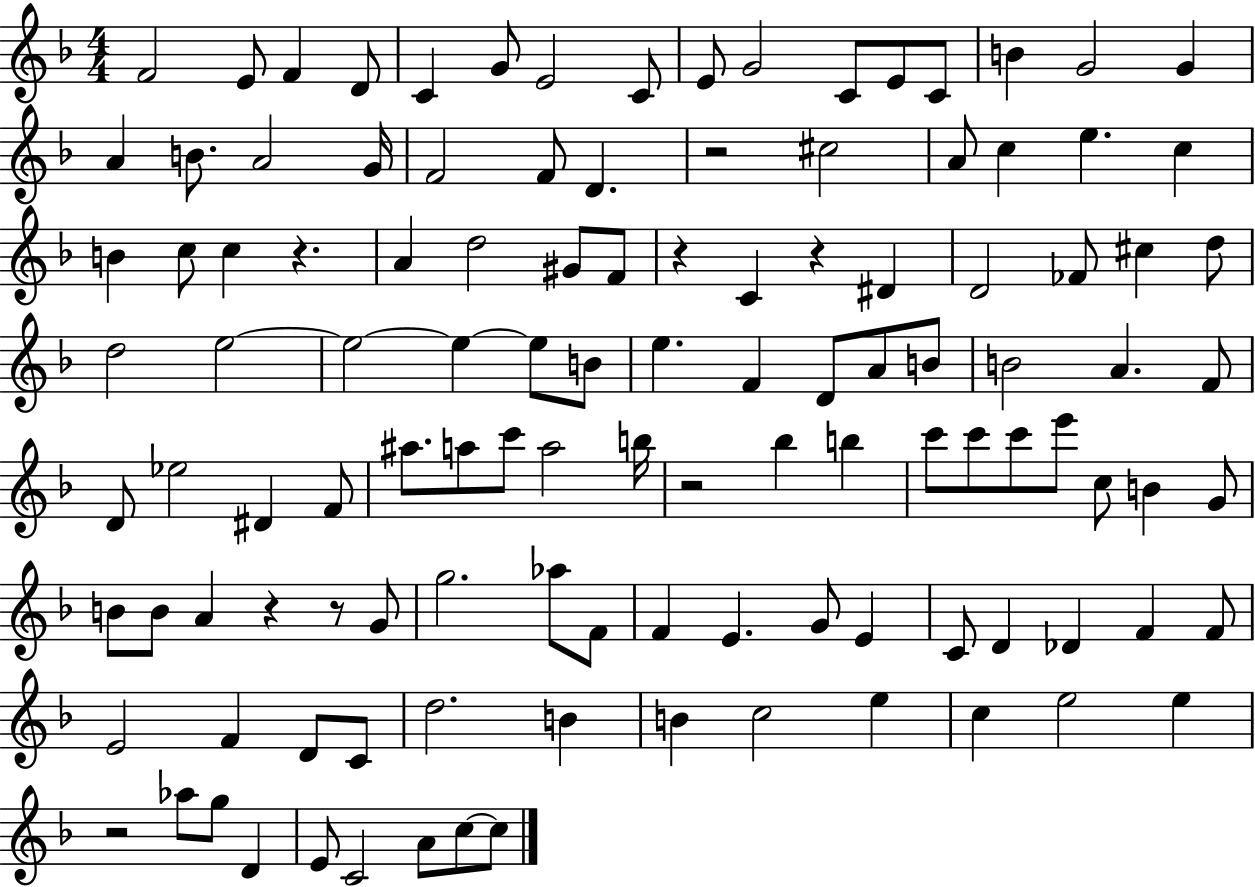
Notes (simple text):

F4/h E4/e F4/q D4/e C4/q G4/e E4/h C4/e E4/e G4/h C4/e E4/e C4/e B4/q G4/h G4/q A4/q B4/e. A4/h G4/s F4/h F4/e D4/q. R/h C#5/h A4/e C5/q E5/q. C5/q B4/q C5/e C5/q R/q. A4/q D5/h G#4/e F4/e R/q C4/q R/q D#4/q D4/h Fb4/e C#5/q D5/e D5/h E5/h E5/h E5/q E5/e B4/e E5/q. F4/q D4/e A4/e B4/e B4/h A4/q. F4/e D4/e Eb5/h D#4/q F4/e A#5/e. A5/e C6/e A5/h B5/s R/h Bb5/q B5/q C6/e C6/e C6/e E6/e C5/e B4/q G4/e B4/e B4/e A4/q R/q R/e G4/e G5/h. Ab5/e F4/e F4/q E4/q. G4/e E4/q C4/e D4/q Db4/q F4/q F4/e E4/h F4/q D4/e C4/e D5/h. B4/q B4/q C5/h E5/q C5/q E5/h E5/q R/h Ab5/e G5/e D4/q E4/e C4/h A4/e C5/e C5/e